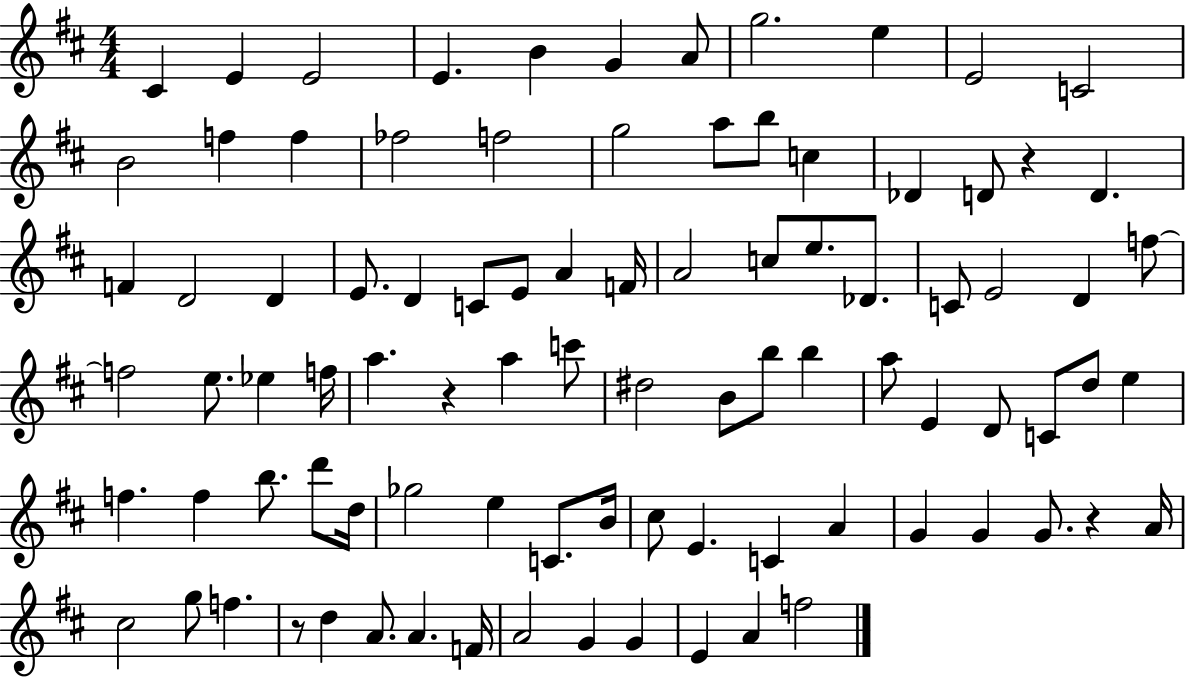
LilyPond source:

{
  \clef treble
  \numericTimeSignature
  \time 4/4
  \key d \major
  cis'4 e'4 e'2 | e'4. b'4 g'4 a'8 | g''2. e''4 | e'2 c'2 | \break b'2 f''4 f''4 | fes''2 f''2 | g''2 a''8 b''8 c''4 | des'4 d'8 r4 d'4. | \break f'4 d'2 d'4 | e'8. d'4 c'8 e'8 a'4 f'16 | a'2 c''8 e''8. des'8. | c'8 e'2 d'4 f''8~ | \break f''2 e''8. ees''4 f''16 | a''4. r4 a''4 c'''8 | dis''2 b'8 b''8 b''4 | a''8 e'4 d'8 c'8 d''8 e''4 | \break f''4. f''4 b''8. d'''8 d''16 | ges''2 e''4 c'8. b'16 | cis''8 e'4. c'4 a'4 | g'4 g'4 g'8. r4 a'16 | \break cis''2 g''8 f''4. | r8 d''4 a'8. a'4. f'16 | a'2 g'4 g'4 | e'4 a'4 f''2 | \break \bar "|."
}